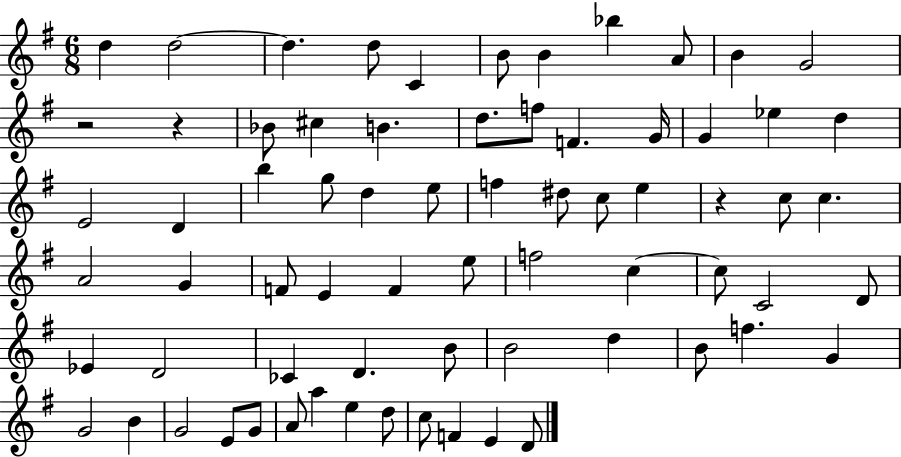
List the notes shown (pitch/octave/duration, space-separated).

D5/q D5/h D5/q. D5/e C4/q B4/e B4/q Bb5/q A4/e B4/q G4/h R/h R/q Bb4/e C#5/q B4/q. D5/e. F5/e F4/q. G4/s G4/q Eb5/q D5/q E4/h D4/q B5/q G5/e D5/q E5/e F5/q D#5/e C5/e E5/q R/q C5/e C5/q. A4/h G4/q F4/e E4/q F4/q E5/e F5/h C5/q C5/e C4/h D4/e Eb4/q D4/h Cb4/q D4/q. B4/e B4/h D5/q B4/e F5/q. G4/q G4/h B4/q G4/h E4/e G4/e A4/e A5/q E5/q D5/e C5/e F4/q E4/q D4/e